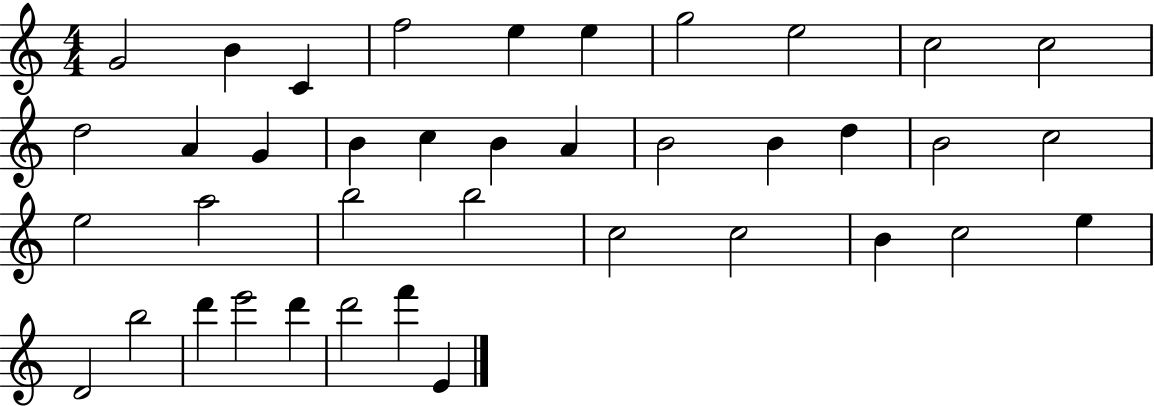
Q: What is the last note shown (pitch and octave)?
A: E4